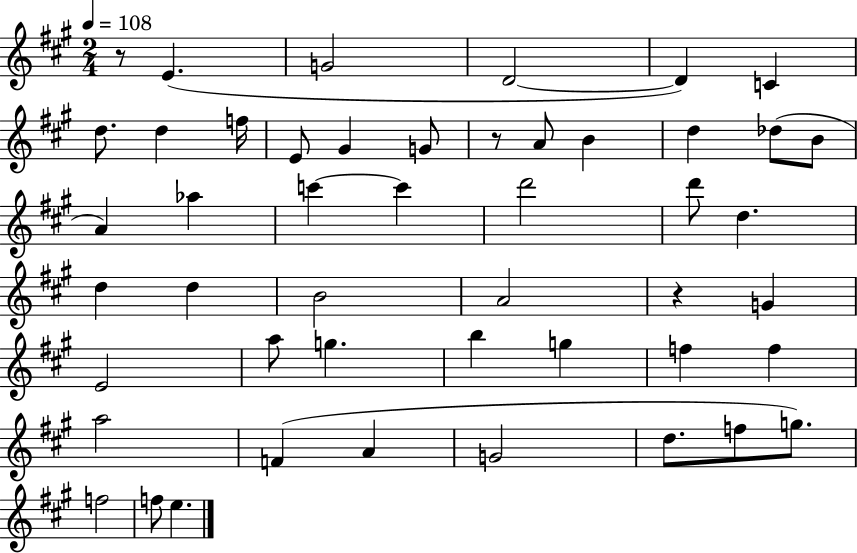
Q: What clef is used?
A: treble